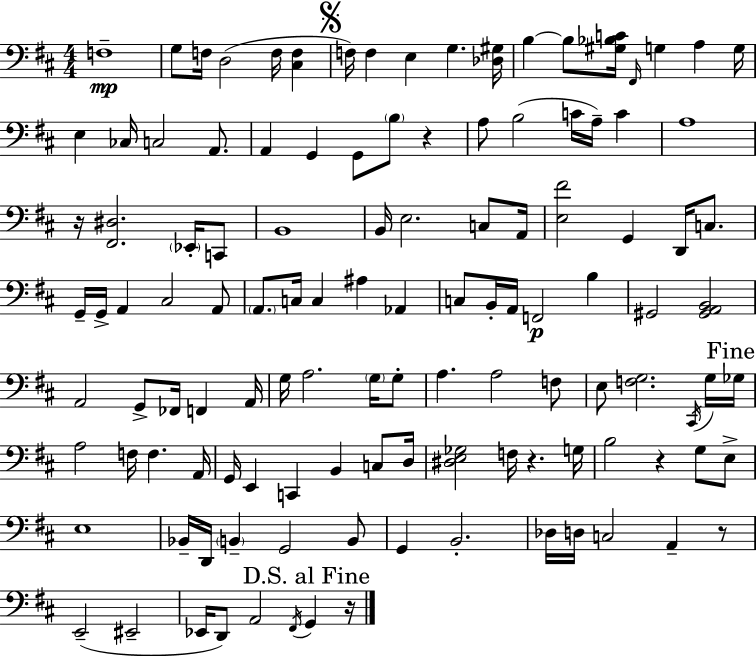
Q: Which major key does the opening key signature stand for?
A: D major